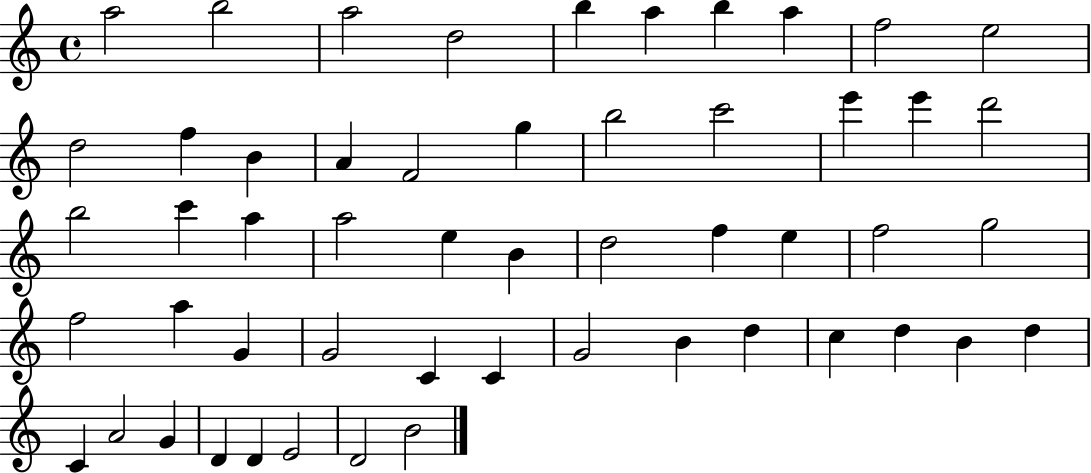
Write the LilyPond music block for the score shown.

{
  \clef treble
  \time 4/4
  \defaultTimeSignature
  \key c \major
  a''2 b''2 | a''2 d''2 | b''4 a''4 b''4 a''4 | f''2 e''2 | \break d''2 f''4 b'4 | a'4 f'2 g''4 | b''2 c'''2 | e'''4 e'''4 d'''2 | \break b''2 c'''4 a''4 | a''2 e''4 b'4 | d''2 f''4 e''4 | f''2 g''2 | \break f''2 a''4 g'4 | g'2 c'4 c'4 | g'2 b'4 d''4 | c''4 d''4 b'4 d''4 | \break c'4 a'2 g'4 | d'4 d'4 e'2 | d'2 b'2 | \bar "|."
}